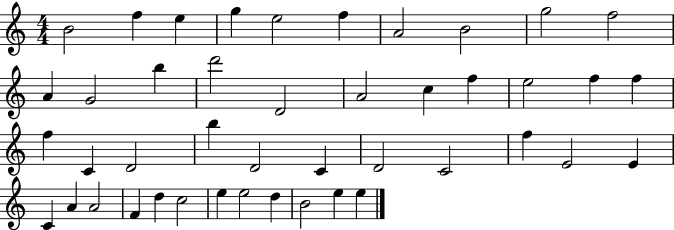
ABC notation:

X:1
T:
M:4/4
L:1/8
K:C
B4 f2 e2 | g2 e4 f2 | A4 B4 | g4 f4 |
A2 G4 b2 | d'4 D4 | A4 c2 f2 | e4 f2 f2 |
f2 C2 D4 | b2 D4 C2 | D4 C4 | f2 E4 E2 |
C2 A2 A4 | F2 d2 c4 | e2 e4 d2 | B4 e2 e2 |]